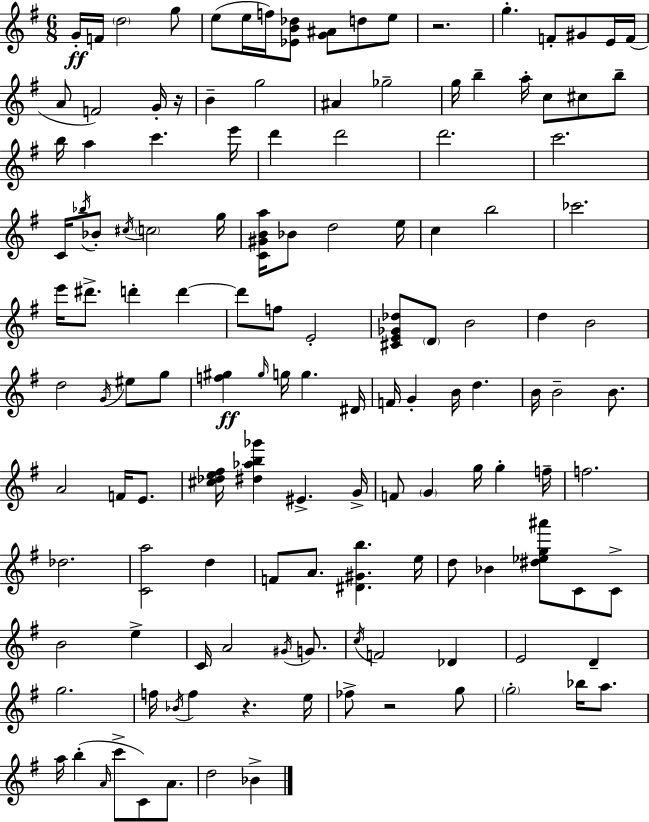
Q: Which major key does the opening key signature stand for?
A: G major